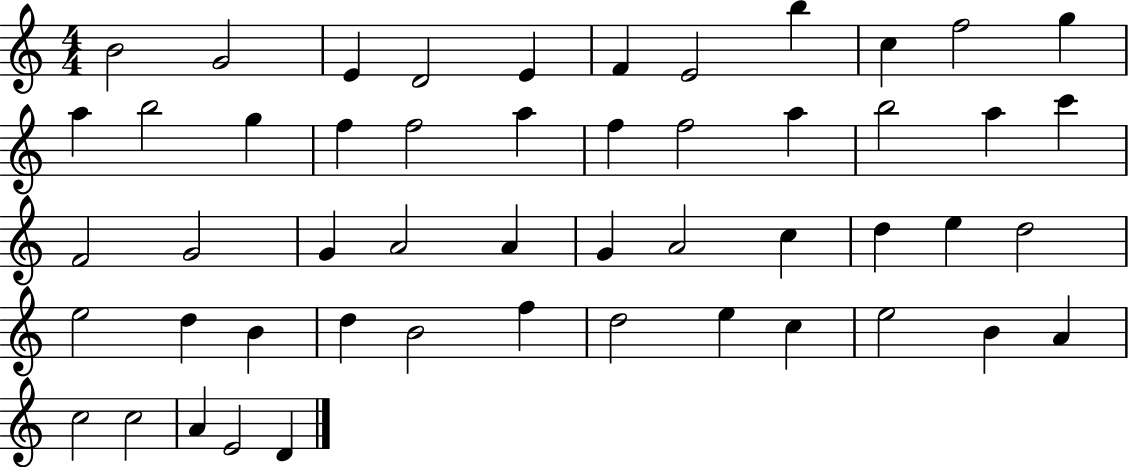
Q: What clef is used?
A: treble